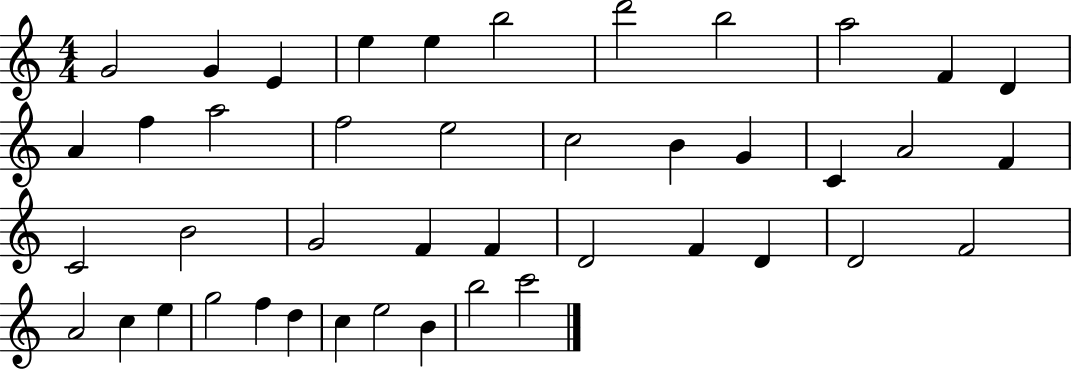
X:1
T:
M:4/4
L:1/8
K:C
G4 G2 E2 | e2 e2 b4 | d'4 b4 | a4 F2 D2 |
A2 f2 a4 | f4 e4 | c4 B2 G2 | C2 A4 F2 |
C4 B4 | G4 F2 F2 | D4 F2 D2 | D4 F4 |
A4 c2 e2 | g4 f2 d2 | c2 e4 B2 | b4 c'4 |]